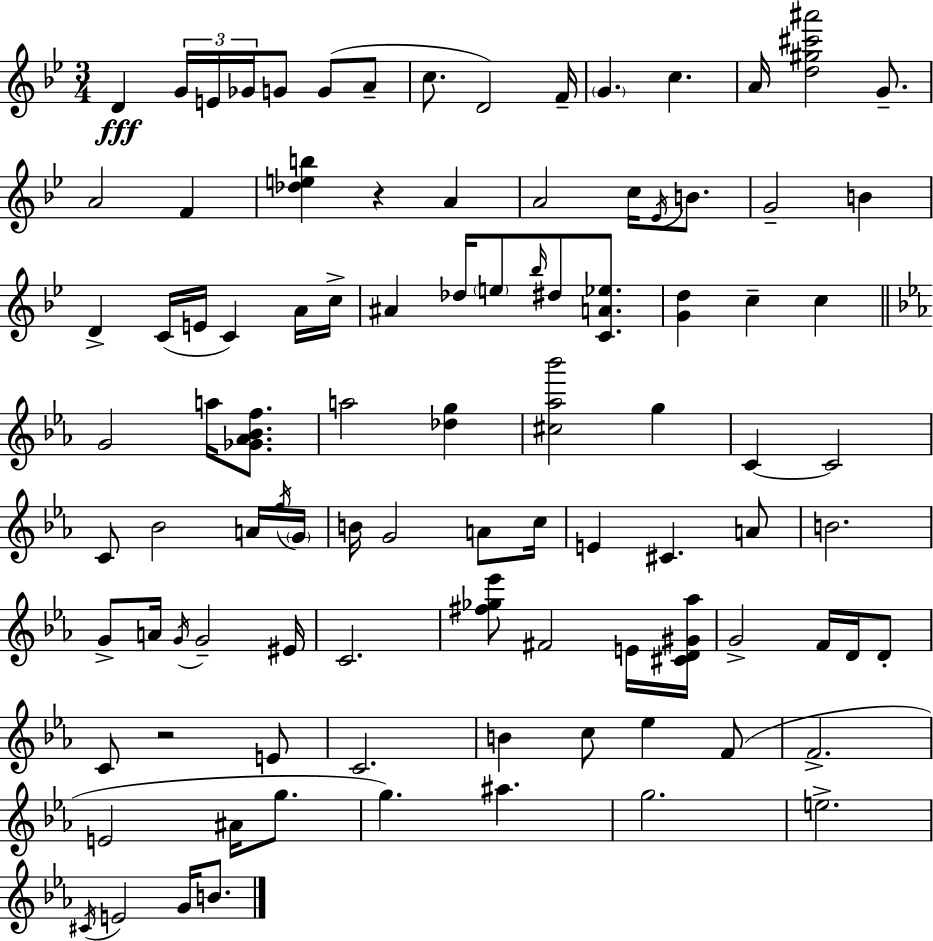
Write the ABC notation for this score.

X:1
T:
M:3/4
L:1/8
K:Gm
!fff!D2 (3G/2 =E/2 _G/2 =G (=G !tenuto!A | c3/2 D4) !tenuto!F/2 | G3 c3 | A/2 [d^g^c'^a']4 !tenuto!=G3/2 |
A4 F2 | [_d=e=b]2 z2 A2 | A4 c/2 {/E/2} =B3/2 | !tenuto!G4 =B2 |
!accent!D2 (C/2 =E/2 C2) A/2 !accent!c/2 | ^A2 _d/2 =e {b/2} ^d [C=A_e]3/2 | [Gd]2 !tenuto!c2 c2 ||
K:Cm
G4 =a/2 [_G_ABf]3/2 | =a4 [_dg]2 | [^cab']4 g2 | C2- C4 |
C B4 =A/2 {/f/2} G/2 | =B/2 G4 =A c/2 | =E2 ^C3 =A | =B6 |
!accent!G =A/2 {/G/2} !tenuto!G4 ^E/2 | C6 | [^f_ge'] ^F4 =E/2 [^CD^Ga]/2 | !accent!G4 F/2 D/2 .D |
C z4 =E | C6 | =B2 c e2 (F | !accent!F6 |
=E4 ^A/2 g3/2 | g3) ^a3 | g6 | !accent!=e6 |
{/^C/2} =E4 G/2 =B3/2 |]